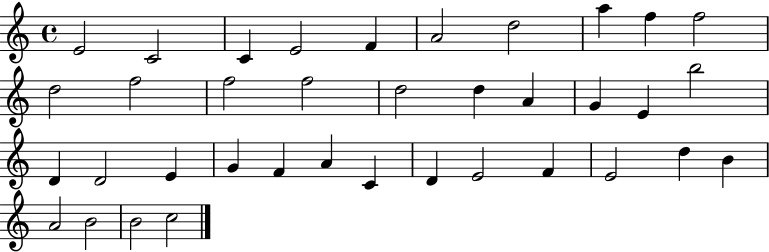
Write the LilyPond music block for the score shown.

{
  \clef treble
  \time 4/4
  \defaultTimeSignature
  \key c \major
  e'2 c'2 | c'4 e'2 f'4 | a'2 d''2 | a''4 f''4 f''2 | \break d''2 f''2 | f''2 f''2 | d''2 d''4 a'4 | g'4 e'4 b''2 | \break d'4 d'2 e'4 | g'4 f'4 a'4 c'4 | d'4 e'2 f'4 | e'2 d''4 b'4 | \break a'2 b'2 | b'2 c''2 | \bar "|."
}